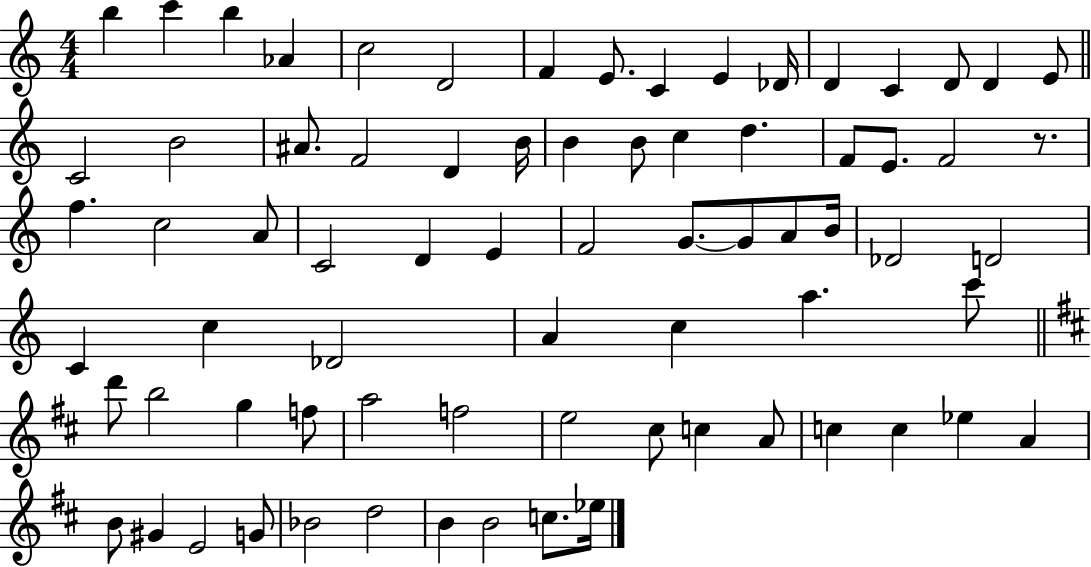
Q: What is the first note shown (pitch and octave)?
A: B5